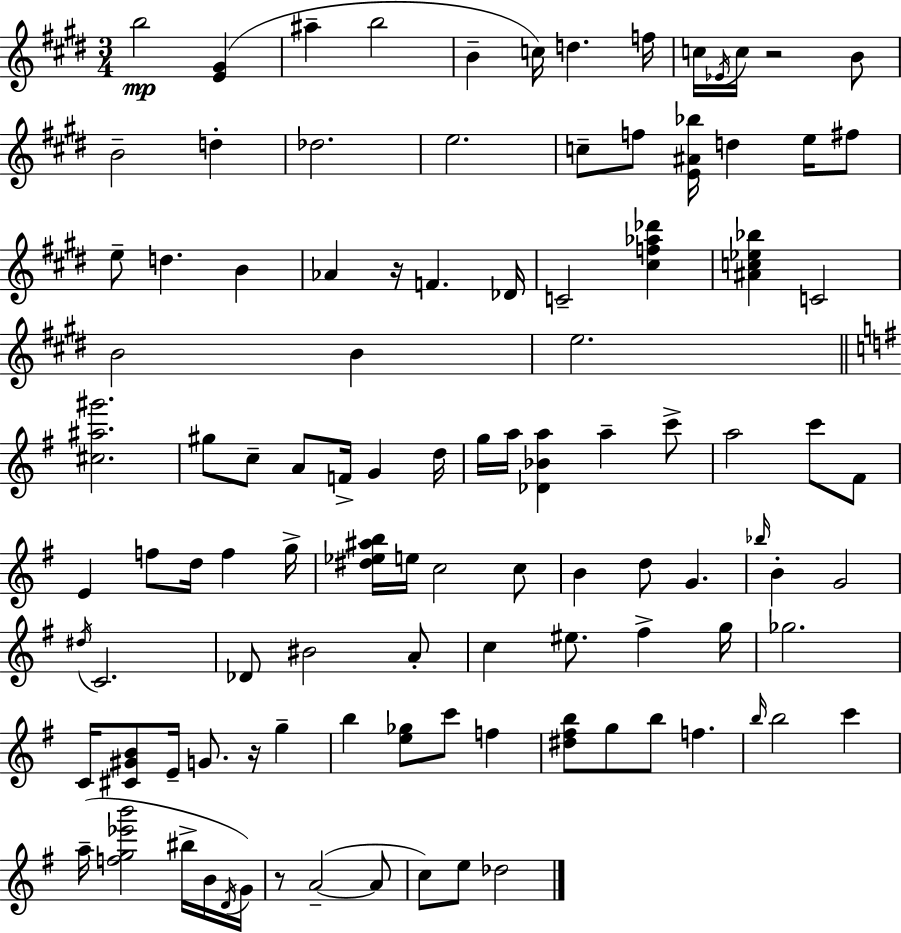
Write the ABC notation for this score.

X:1
T:
M:3/4
L:1/8
K:E
!mp!b4 ([EG]2 | !tenuto!^a2 b4 | !tenuto!B2 =c/2) =d3 =f/2 | =c/2 {/_E/2} =c/2 z4 B |
!tenuto!B4 .=d2 | _d6 | e6 | !tenuto!=c =f [E^A_b]/2 =d2 e/2 ^f |
!tenuto!e =d3 B2 | _A2 z/2 =F3 _D/2 | !tenuto!=C4 [^c=f_a_d']2 | [^A=c_e_b]2 =C4 |
B4 B2 | e6 ||
K:Em
[^c^a^g']6 | ^g !tenuto!c A !accent!=F/2 =G2 d/2 | g/2 a/2 [_D_Ba]2 !tenuto!a2 !accent!c' | a4 c' F |
E2 =f d/2 =f2 !accent!g/2 | [^d_e^ab]/2 =e/2 c4 c | B2 d G3 | {_b/2} .=B2 G4 |
{/^d/2} C6 | _D ^B4 .A | c2 ^e3/2 !accent!f2 g/2 | _g6 |
C/2 [^C^GB] !tenuto!E/2 =G3/2 z/2 !tenuto!=g2 | b2 [e_g] c' =f2 | [^dfb] g b =f3 | {b/2} b4 c'2 |
(!tenuto!a/2 [=fg_e'b']4 !accent!^b/2 =B/2 {/D/2} G/2) | z (!tenuto!A4- A | c) e _d4 |]